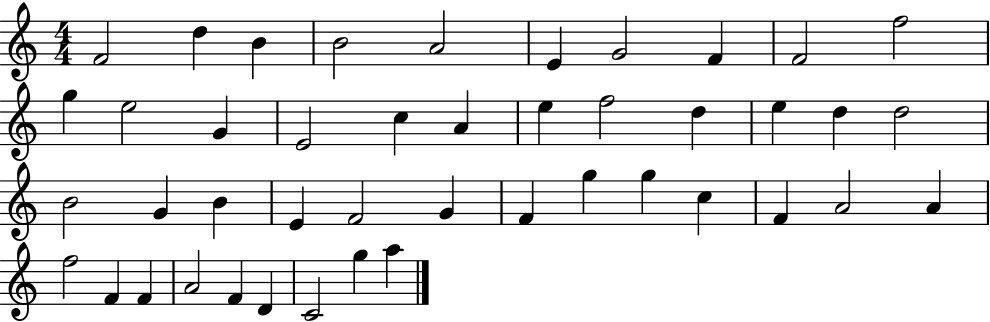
{
  \clef treble
  \numericTimeSignature
  \time 4/4
  \key c \major
  f'2 d''4 b'4 | b'2 a'2 | e'4 g'2 f'4 | f'2 f''2 | \break g''4 e''2 g'4 | e'2 c''4 a'4 | e''4 f''2 d''4 | e''4 d''4 d''2 | \break b'2 g'4 b'4 | e'4 f'2 g'4 | f'4 g''4 g''4 c''4 | f'4 a'2 a'4 | \break f''2 f'4 f'4 | a'2 f'4 d'4 | c'2 g''4 a''4 | \bar "|."
}